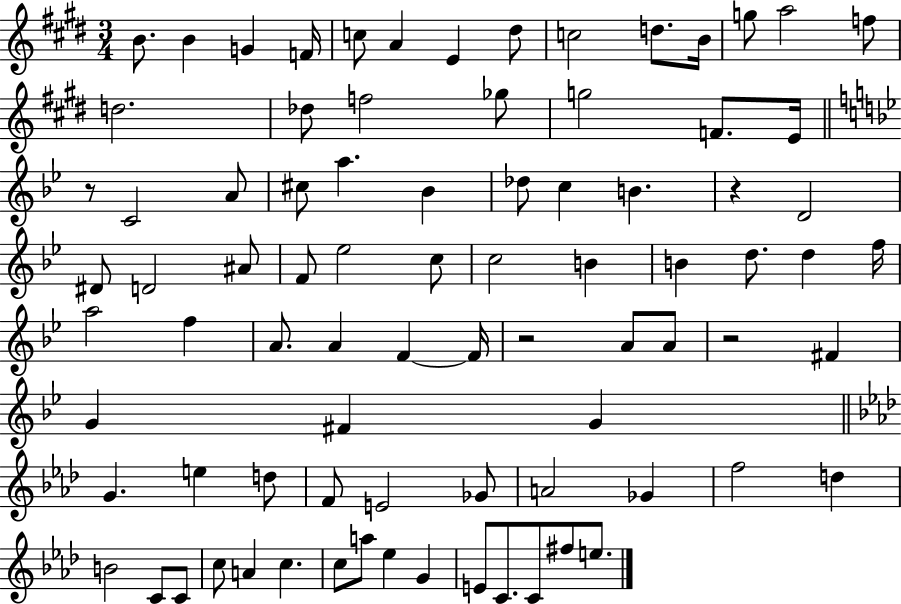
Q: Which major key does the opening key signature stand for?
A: E major